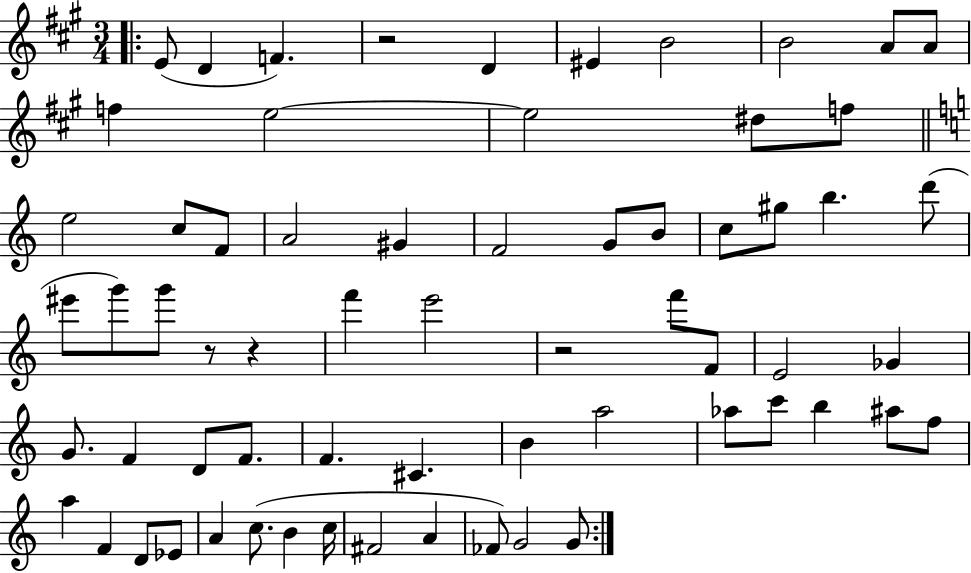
{
  \clef treble
  \numericTimeSignature
  \time 3/4
  \key a \major
  \repeat volta 2 { \bar ".|:" e'8( d'4 f'4.) | r2 d'4 | eis'4 b'2 | b'2 a'8 a'8 | \break f''4 e''2~ | e''2 dis''8 f''8 | \bar "||" \break \key c \major e''2 c''8 f'8 | a'2 gis'4 | f'2 g'8 b'8 | c''8 gis''8 b''4. d'''8( | \break eis'''8 g'''8) g'''8 r8 r4 | f'''4 e'''2 | r2 f'''8 f'8 | e'2 ges'4 | \break g'8. f'4 d'8 f'8. | f'4. cis'4. | b'4 a''2 | aes''8 c'''8 b''4 ais''8 f''8 | \break a''4 f'4 d'8 ees'8 | a'4 c''8.( b'4 c''16 | fis'2 a'4 | fes'8) g'2 g'8 | \break }
}